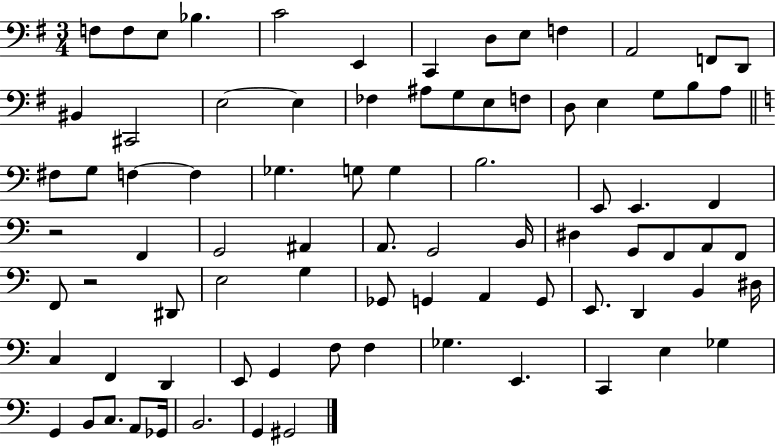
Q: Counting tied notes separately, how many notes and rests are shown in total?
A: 83